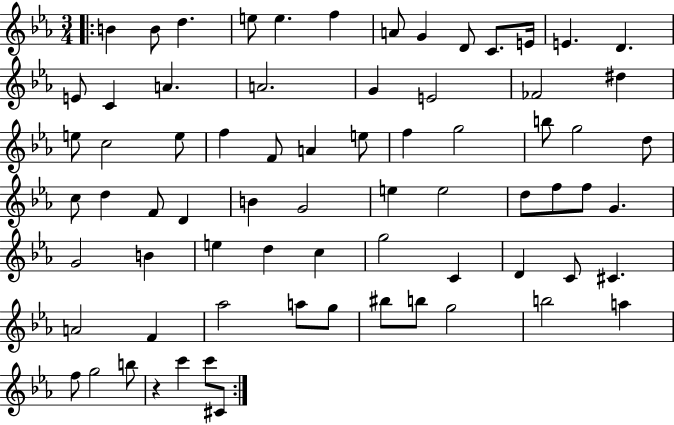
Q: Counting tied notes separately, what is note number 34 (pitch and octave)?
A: C5